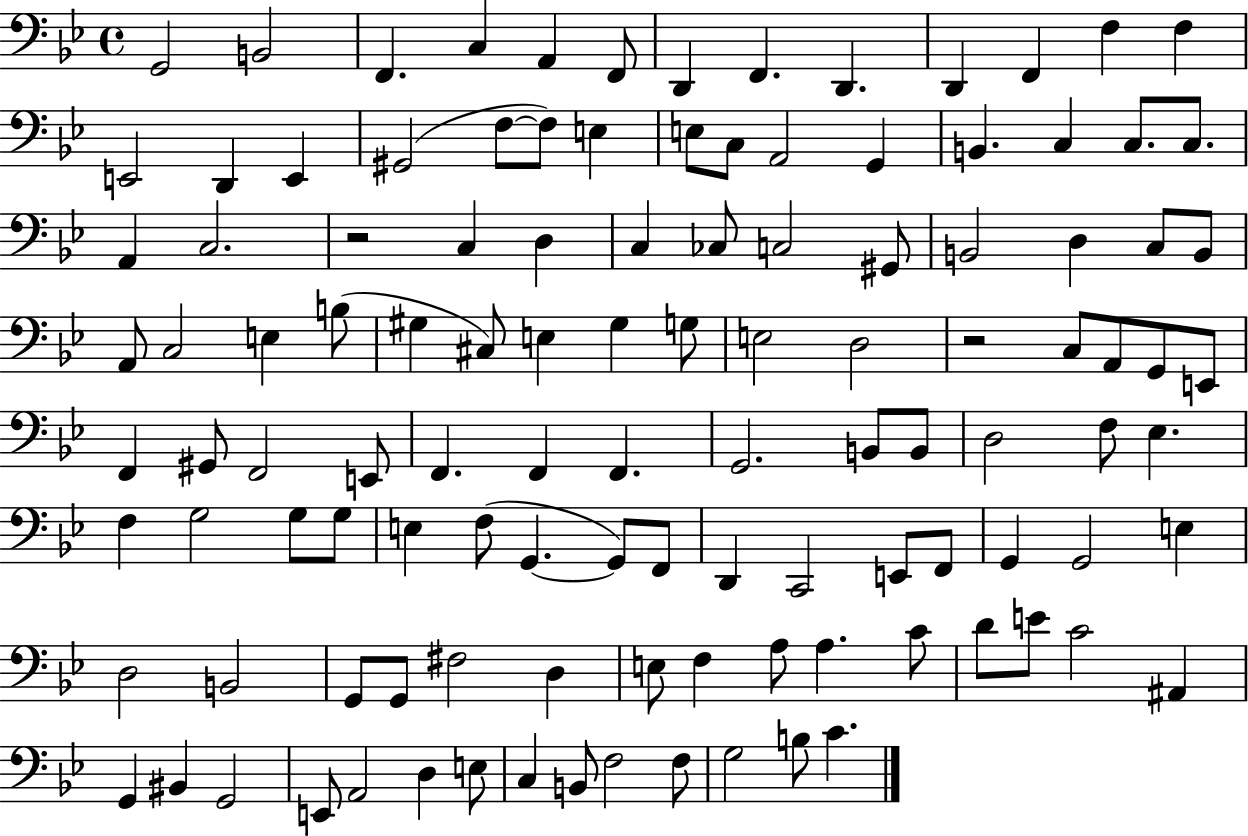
G2/h B2/h F2/q. C3/q A2/q F2/e D2/q F2/q. D2/q. D2/q F2/q F3/q F3/q E2/h D2/q E2/q G#2/h F3/e F3/e E3/q E3/e C3/e A2/h G2/q B2/q. C3/q C3/e. C3/e. A2/q C3/h. R/h C3/q D3/q C3/q Cb3/e C3/h G#2/e B2/h D3/q C3/e B2/e A2/e C3/h E3/q B3/e G#3/q C#3/e E3/q G#3/q G3/e E3/h D3/h R/h C3/e A2/e G2/e E2/e F2/q G#2/e F2/h E2/e F2/q. F2/q F2/q. G2/h. B2/e B2/e D3/h F3/e Eb3/q. F3/q G3/h G3/e G3/e E3/q F3/e G2/q. G2/e F2/e D2/q C2/h E2/e F2/e G2/q G2/h E3/q D3/h B2/h G2/e G2/e F#3/h D3/q E3/e F3/q A3/e A3/q. C4/e D4/e E4/e C4/h A#2/q G2/q B#2/q G2/h E2/e A2/h D3/q E3/e C3/q B2/e F3/h F3/e G3/h B3/e C4/q.